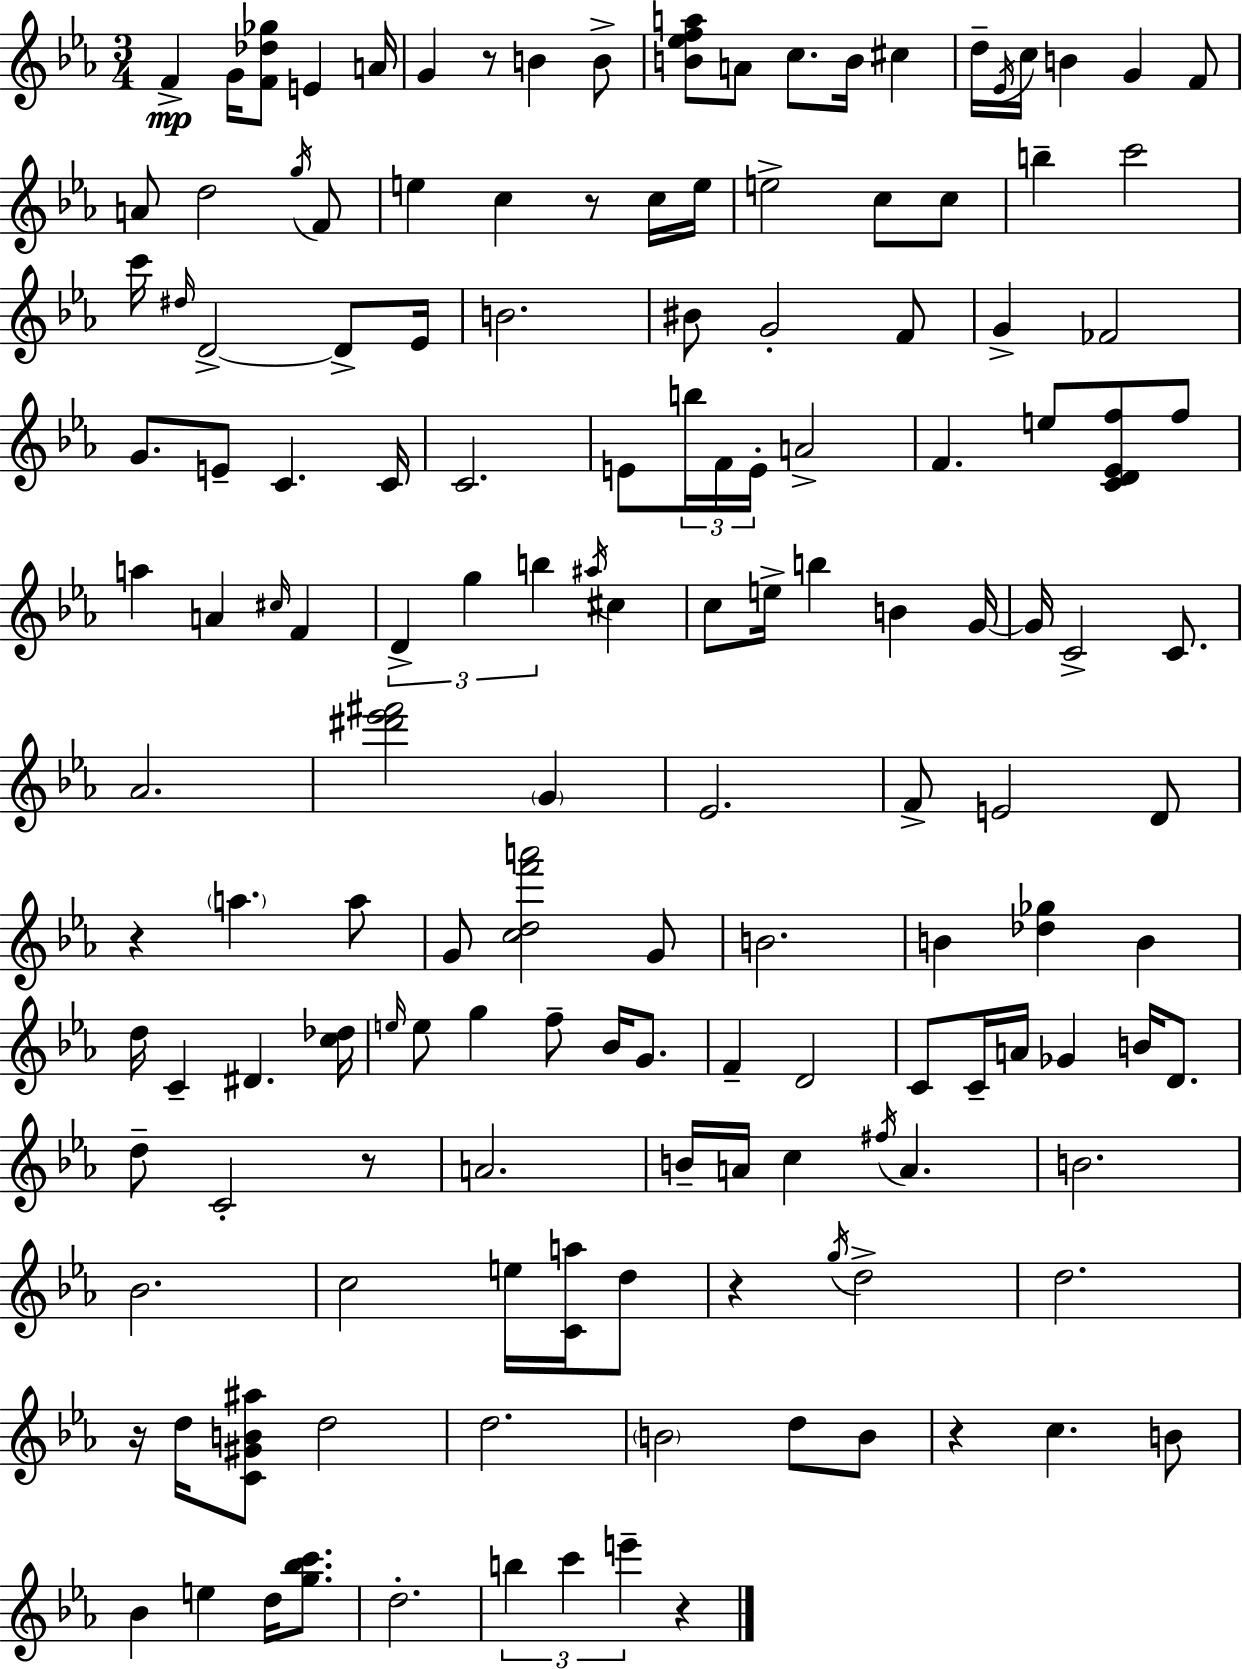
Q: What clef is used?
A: treble